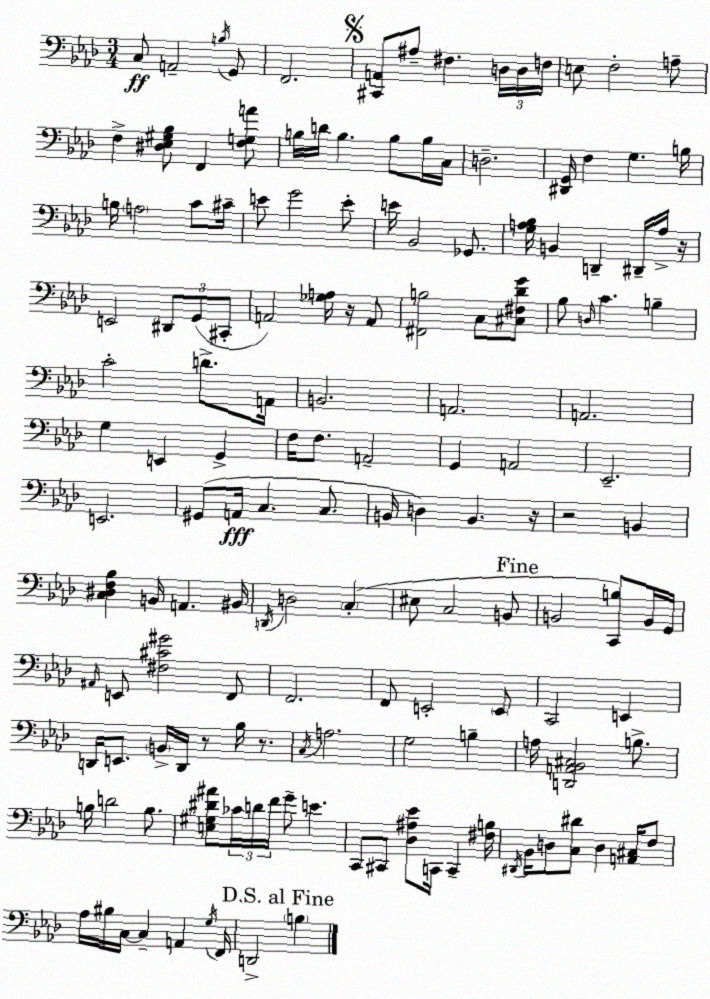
X:1
T:
M:3/4
L:1/8
K:Fm clef=bass
!ff!C, !tenuto!=A,,4 {/=B,/2} G,, | F,,6 !segno!| [^C,,=A,,] !tenuto!^A, ^F,3 (3=D,/2 =D,/2 =F,/2 | =E, .F,4 !tenuto!=A, |
!accent!F,2 [^D,E,^G,B,] F,,2 [F,=G,=A] | =B,/2 =D/2 =B,3 =B, =B,/2 C,/2 | !tenuto!=D,6 | [^D,,G,,]/2 F,2 G,3 =B,/2 |
=B,/2 =A,4 C !tenuto!^C/2 | =E G4 .=E | =E/2 B,,4 _G,,3/2 | [G,=A,B,]/2 =B,,2 !tenuto!=D,,2 !tenuto!^D,,/2 !accent!=A,/2 z/2 |
=E,,4 (3^D,, (G,, .^C,, | =A,,4) [_G,=A,]/2 z/2 =A,, | [^F,,=B,]4 C, [^C,^F,DG] | B, {=D,/2} C3 !tenuto!=B,2 |
.C4 !accent!=D3/2 =A,,/2 | =B,,6 | =A,,6 | =A,,6 |
G,2 =E,,2 !accent!G,,2 | F,/2 F,3/2 !tenuto!=A,,4 | G,,2 =A,,4 | !tenuto!E,,6 |
=E,,6 | (^G,, !fff!=A,,/2 C,3 C,3/2 | =B,,/2 =D,2) =B,,3 z/2 | z4 =B,,2 |
[C,^D,F,B,]2 =B,,/2 =A,,3 ^B,,/2 | {/=D,,/2} =D,4 (.C,2 | ^E, C,4 =B,, "^Fine"| =B,,4 [C,,=B,]) =B,,/2 G,,/2 |
{^A,,/2} =E,, [^F,^C^G]4 =F,, | F,,6 | F,, .=E,,4 =E,, | C,,4 =E,,2 |
=D,,/2 =E,,3/2 !accent!=B,,/2 =D,,/2 z _B,/2 z3/2 | {/C,/2} =A,6 | G,4 !tenuto!=B,2 | =A,/2 [=D,,=A,,B,,^C,]4 !accent!=B,3/2 |
=B,/2 =D4 =B,3/2 | [=E,^G,^D^A] (3_C/2 =D/2 F/2 !tenuto!=G =E3 | C,, ^C,, [D,^A,E] =C,,/2 !tenuto!=C,,2 [^F,=B,]/2 | {/^D,,/2} B,,/2 =D, [C,^D] =D,2 [=A,,^C,]/2 F, |
A,/2 ^B,/2 C,/2- !tenuto!C,2 =A,,2 {/G,/2} F,,/2 | !accent!=D,,4 =B,2 "^D.S. al Fine"|]